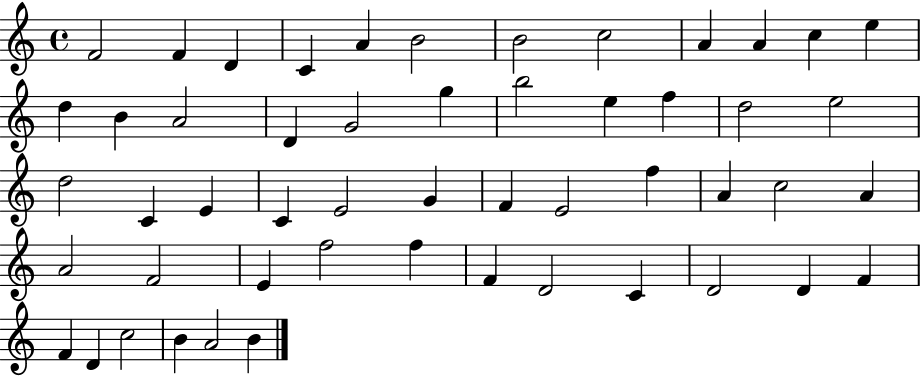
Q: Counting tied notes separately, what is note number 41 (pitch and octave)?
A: F4